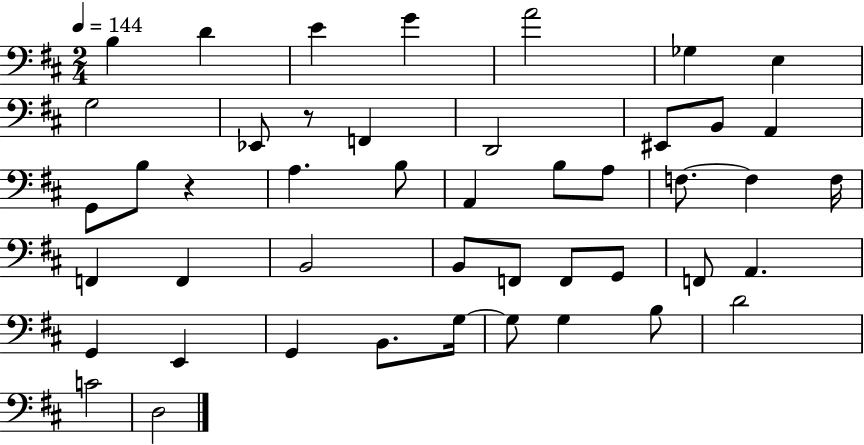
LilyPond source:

{
  \clef bass
  \numericTimeSignature
  \time 2/4
  \key d \major
  \tempo 4 = 144
  b4 d'4 | e'4 g'4 | a'2 | ges4 e4 | \break g2 | ees,8 r8 f,4 | d,2 | eis,8 b,8 a,4 | \break g,8 b8 r4 | a4. b8 | a,4 b8 a8 | f8.~ f4 f16 | \break f,4 f,4 | b,2 | b,8 f,8 f,8 g,8 | f,8 a,4. | \break g,4 e,4 | g,4 b,8. g16~ | g8 g4 b8 | d'2 | \break c'2 | d2 | \bar "|."
}